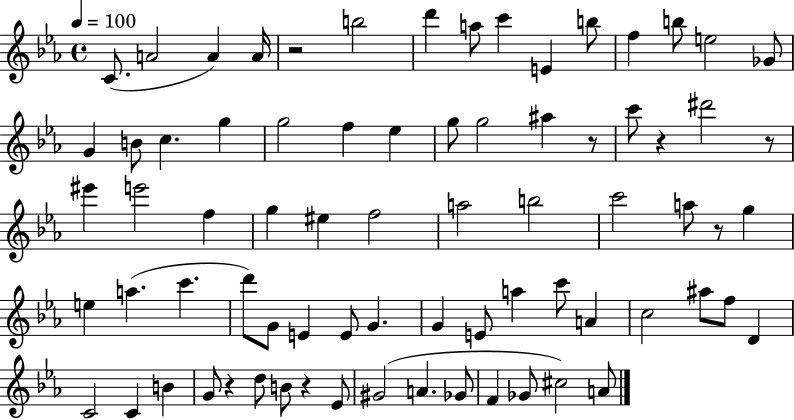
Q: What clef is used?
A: treble